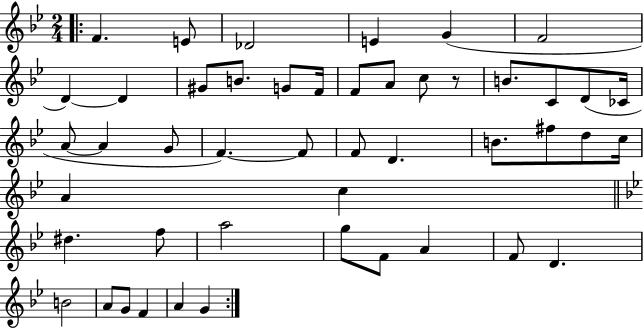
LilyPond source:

{
  \clef treble
  \numericTimeSignature
  \time 2/4
  \key bes \major
  \repeat volta 2 { \bar ".|:" f'4. e'8 | des'2 | e'4 g'4( | f'2 | \break d'4~) d'4 | gis'8 b'8. g'8 f'16 | f'8 a'8 c''8 r8 | b'8. c'8 d'8( ces'16 | \break a'8~ a'4 g'8 | f'4.~) f'8 | f'8 d'4. | b'8. fis''8 d''8 c''16 | \break a'4 c''4 | \bar "||" \break \key g \minor dis''4. f''8 | a''2 | g''8 f'8 a'4 | f'8 d'4. | \break b'2 | a'8 g'8 f'4 | a'4 g'4 | }
}